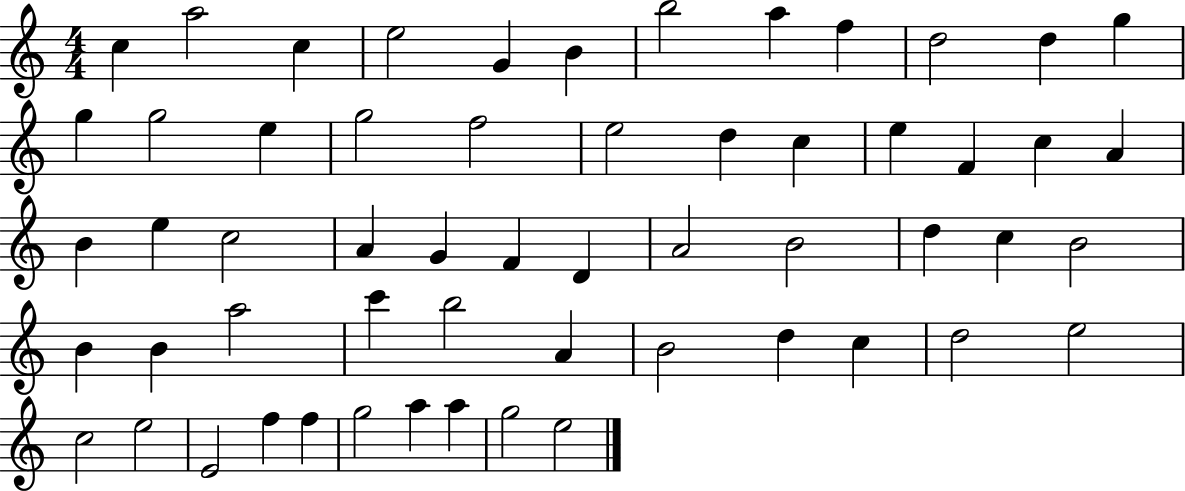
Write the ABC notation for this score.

X:1
T:
M:4/4
L:1/8
K:C
c2 a4 c2 | e4 G2 B2 | b4 a2 f2 | d4 d2 g2 |
g2 g4 e2 | g4 f4 | e4 d2 c2 | e2 F2 c2 A2 |
B2 e2 c4 | A2 G2 F2 D2 | A4 B4 | d2 c2 B4 |
B2 B2 a4 | c'2 b4 A2 | B4 d2 c2 | d4 e4 |
c4 e4 | E4 f2 f2 | g4 a2 a2 | g4 e4 |]